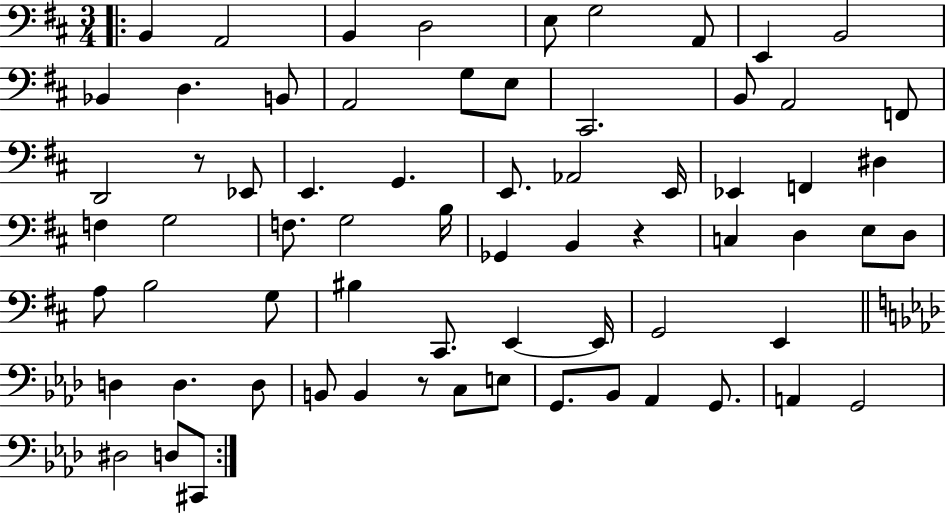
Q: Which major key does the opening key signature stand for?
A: D major